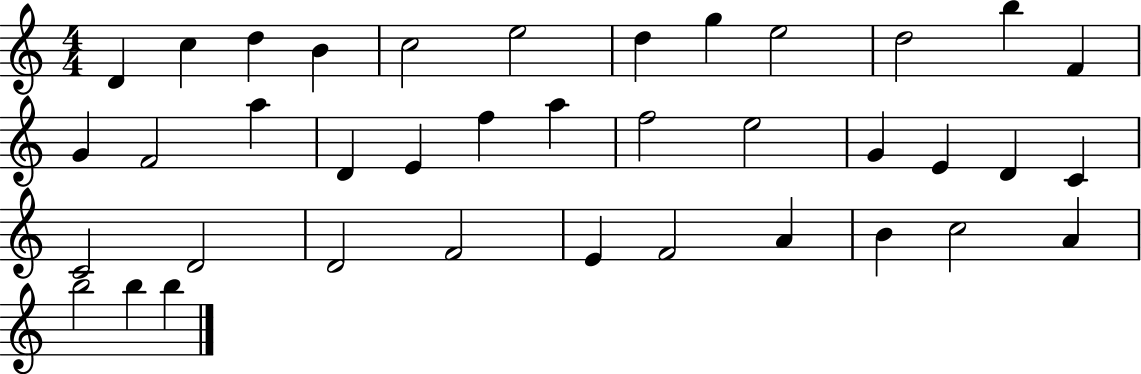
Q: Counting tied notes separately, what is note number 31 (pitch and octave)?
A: F4